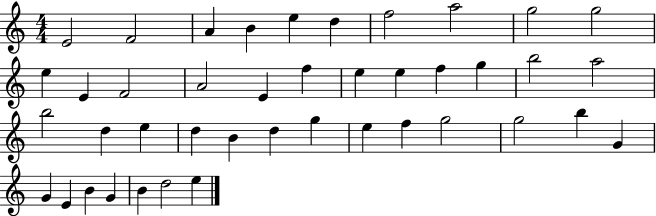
E4/h F4/h A4/q B4/q E5/q D5/q F5/h A5/h G5/h G5/h E5/q E4/q F4/h A4/h E4/q F5/q E5/q E5/q F5/q G5/q B5/h A5/h B5/h D5/q E5/q D5/q B4/q D5/q G5/q E5/q F5/q G5/h G5/h B5/q G4/q G4/q E4/q B4/q G4/q B4/q D5/h E5/q